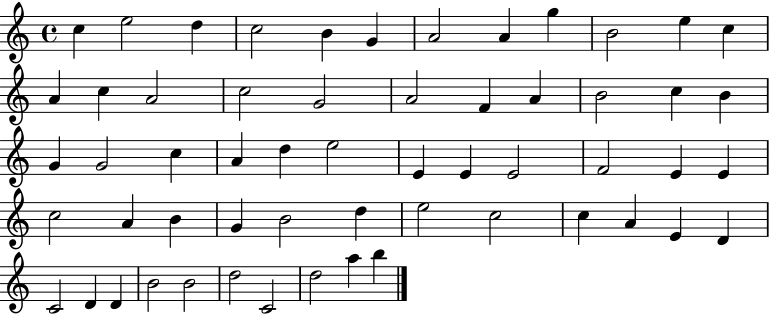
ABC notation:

X:1
T:
M:C
L:1/8
K:C
c2 e4 d2 | c4 B2 G2 | A4 A2 g2 | B4 e2 c2 |
A2 c2 A4 | c4 G4 | A4 F2 A2 | B4 c2 B2 |
G2 G4 c2 | A2 d2 e4 | E2 E2 E4 | F4 E2 E2 |
c4 A2 B2 | G2 B4 d2 | e4 c4 | c2 A2 E2 D2 |
C4 D2 D2 | B4 B4 | d4 C4 | d4 a2 b2 |]